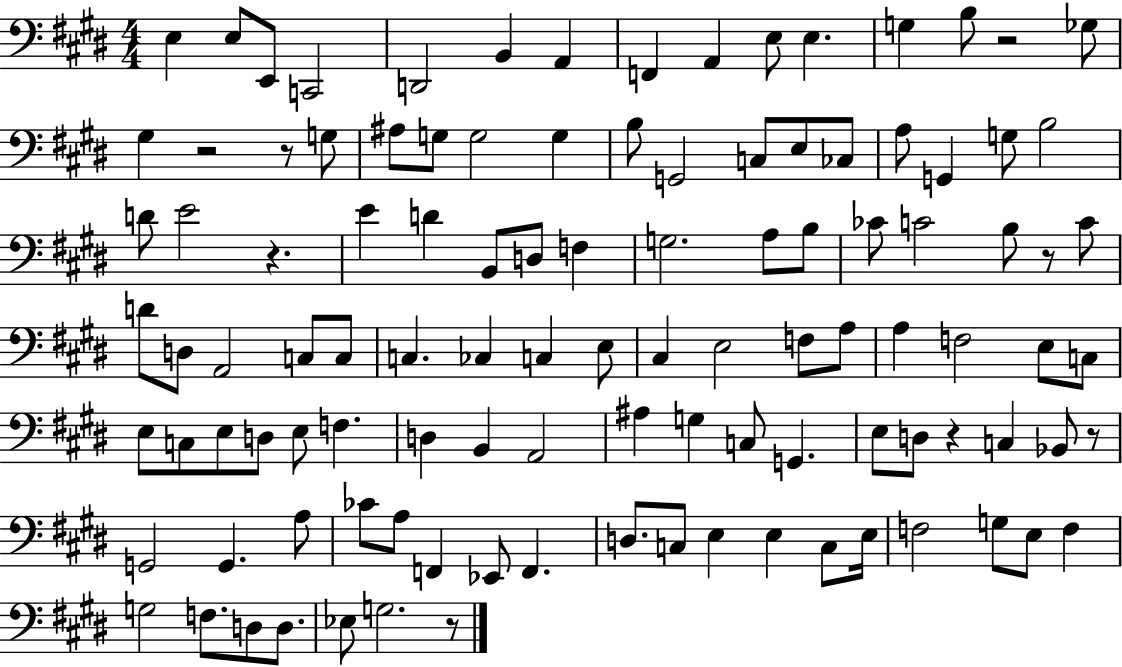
E3/q E3/e E2/e C2/h D2/h B2/q A2/q F2/q A2/q E3/e E3/q. G3/q B3/e R/h Gb3/e G#3/q R/h R/e G3/e A#3/e G3/e G3/h G3/q B3/e G2/h C3/e E3/e Cb3/e A3/e G2/q G3/e B3/h D4/e E4/h R/q. E4/q D4/q B2/e D3/e F3/q G3/h. A3/e B3/e Cb4/e C4/h B3/e R/e C4/e D4/e D3/e A2/h C3/e C3/e C3/q. Cb3/q C3/q E3/e C#3/q E3/h F3/e A3/e A3/q F3/h E3/e C3/e E3/e C3/e E3/e D3/e E3/e F3/q. D3/q B2/q A2/h A#3/q G3/q C3/e G2/q. E3/e D3/e R/q C3/q Bb2/e R/e G2/h G2/q. A3/e Cb4/e A3/e F2/q Eb2/e F2/q. D3/e. C3/e E3/q E3/q C3/e E3/s F3/h G3/e E3/e F3/q G3/h F3/e. D3/e D3/e. Eb3/e G3/h. R/e